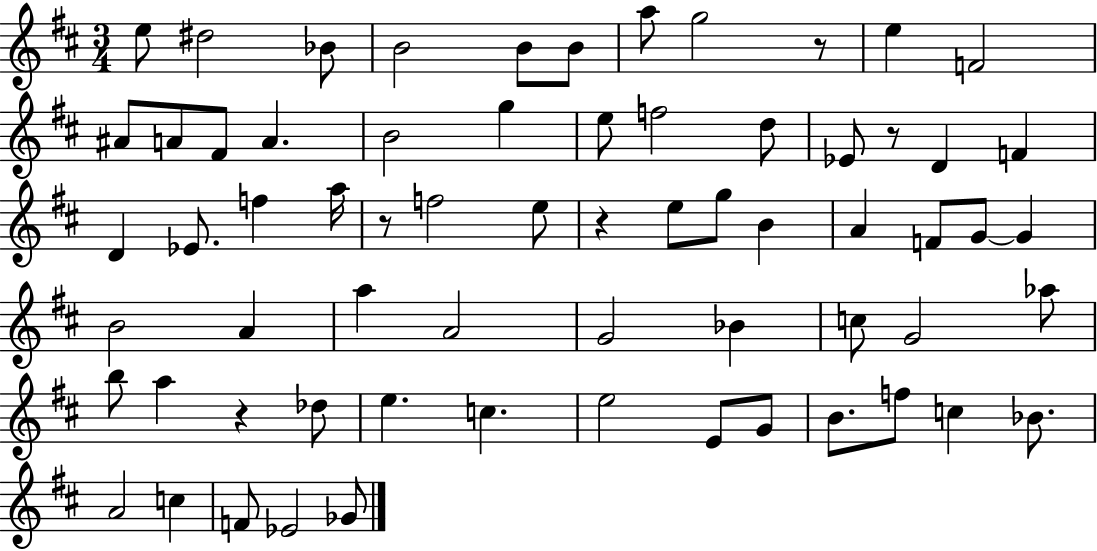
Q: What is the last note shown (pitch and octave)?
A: Gb4